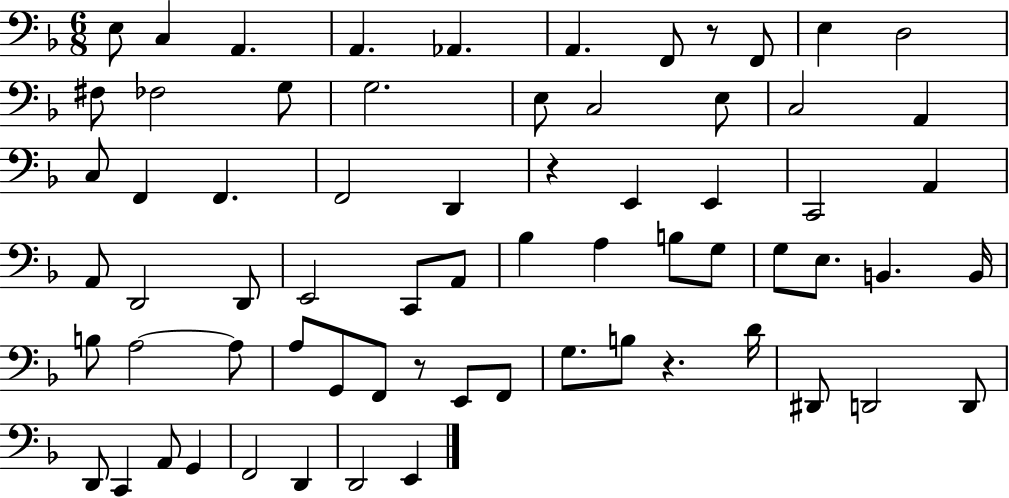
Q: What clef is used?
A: bass